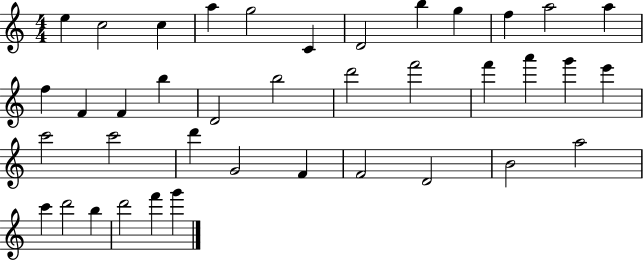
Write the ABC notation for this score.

X:1
T:
M:4/4
L:1/8
K:C
e2 c4 c2 | a2 g4 C2 | D4 b2 g2 | f2 a4 a2 |
f2 F2 F2 b2 | D4 b4 | d'4 f'4 | f'2 a'2 g'2 e'2 |
c'4 c'4 | d'2 G4 F2 | F4 D4 | B4 a4 |
c'2 d'4 b2 | d'4 f'2 g'2 |]